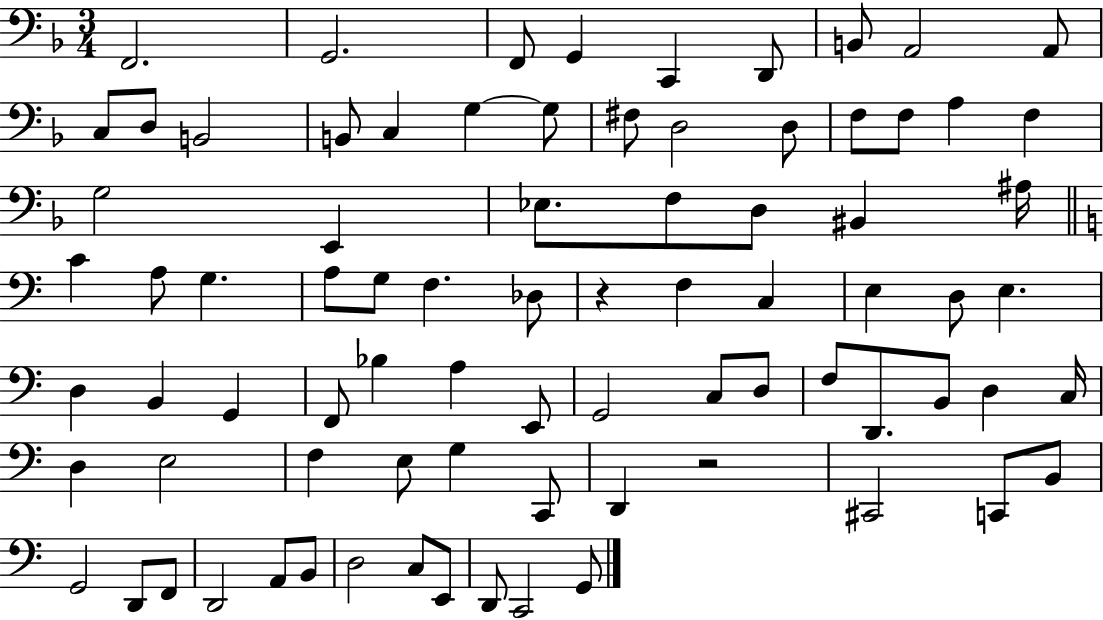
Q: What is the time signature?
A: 3/4